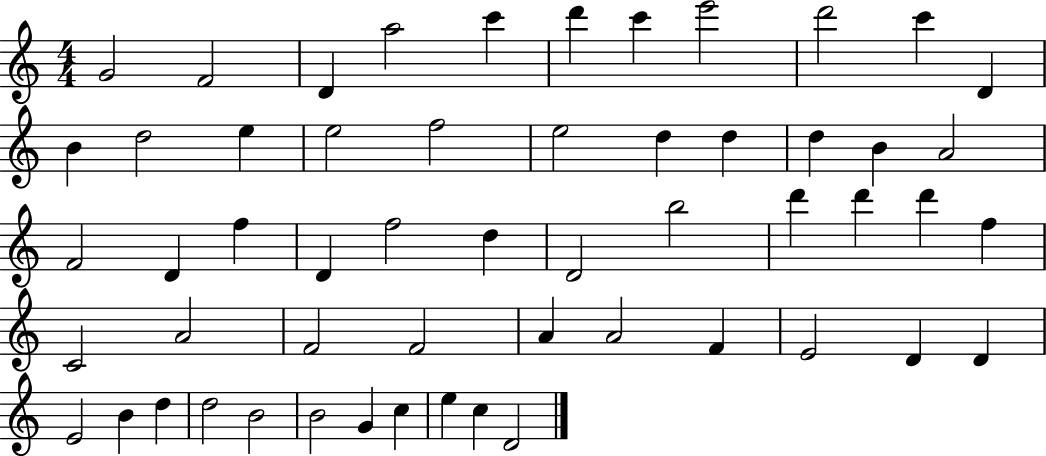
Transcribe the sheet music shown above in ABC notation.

X:1
T:
M:4/4
L:1/8
K:C
G4 F4 | D2 a4 c'2 | d'2 c'2 e'4 | d'4 c'2 D2 |
B2 d4 e2 | e4 f4 | e4 d2 d2 | d2 B2 A4 |
F4 D2 f2 | D2 f4 d2 | D4 b4 | d'2 d'2 d'2 f2 |
C4 A4 | F4 F4 | A2 A4 F2 | E4 D2 D2 |
E4 B2 d2 | d4 B4 | B4 G2 c2 | e2 c2 D4 |]